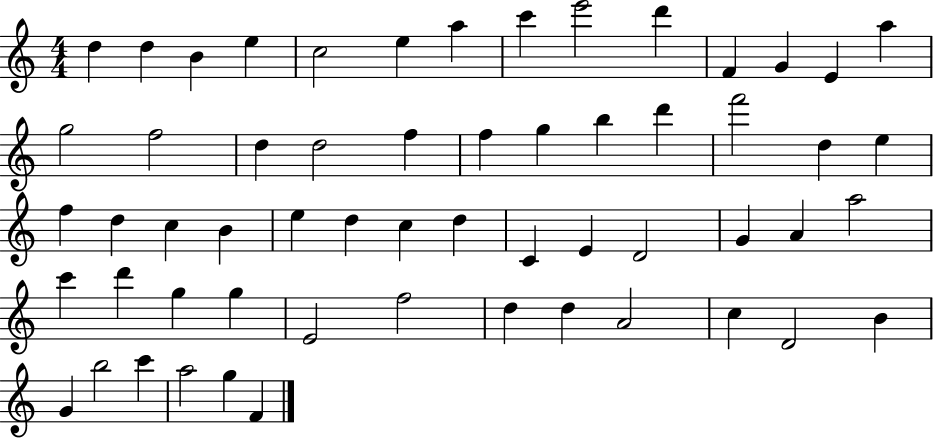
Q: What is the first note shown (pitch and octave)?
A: D5